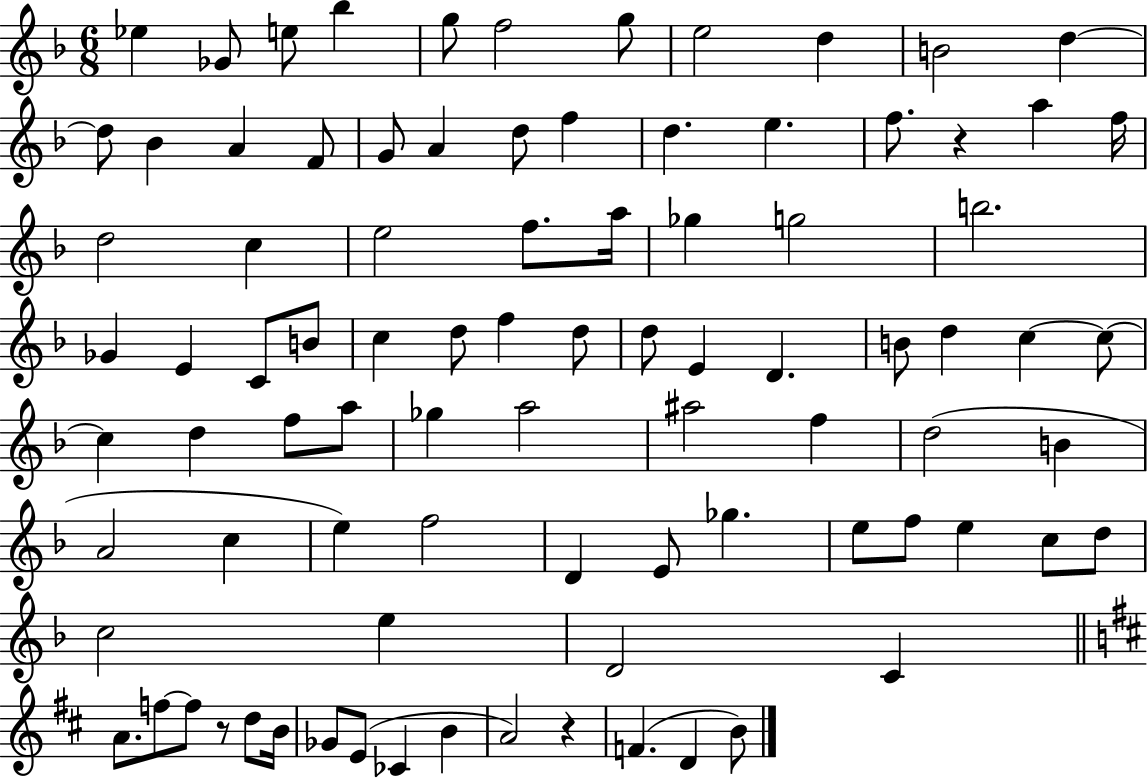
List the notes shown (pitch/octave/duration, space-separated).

Eb5/q Gb4/e E5/e Bb5/q G5/e F5/h G5/e E5/h D5/q B4/h D5/q D5/e Bb4/q A4/q F4/e G4/e A4/q D5/e F5/q D5/q. E5/q. F5/e. R/q A5/q F5/s D5/h C5/q E5/h F5/e. A5/s Gb5/q G5/h B5/h. Gb4/q E4/q C4/e B4/e C5/q D5/e F5/q D5/e D5/e E4/q D4/q. B4/e D5/q C5/q C5/e C5/q D5/q F5/e A5/e Gb5/q A5/h A#5/h F5/q D5/h B4/q A4/h C5/q E5/q F5/h D4/q E4/e Gb5/q. E5/e F5/e E5/q C5/e D5/e C5/h E5/q D4/h C4/q A4/e. F5/e F5/e R/e D5/e B4/s Gb4/e E4/e Cb4/q B4/q A4/h R/q F4/q. D4/q B4/e